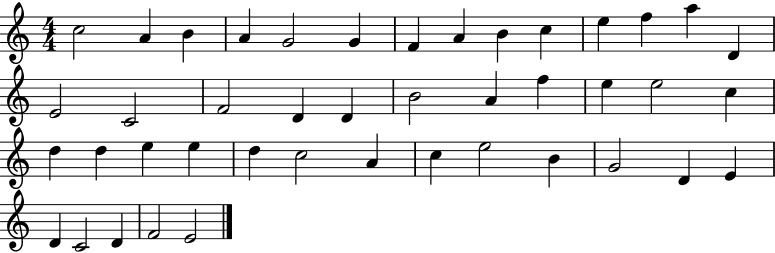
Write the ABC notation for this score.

X:1
T:
M:4/4
L:1/8
K:C
c4 A2 B2 | A2 G4 G2 | F2 A2 B2 c2 | e2 f2 a2 D2 |
E4 C4 | F4 D2 D2 | B4 A2 f2 | e2 e4 c2 |
d2 d2 e2 e2 | d2 c4 A2 | c2 e4 B2 | G4 D2 E2 |
D2 C4 D2 | F4 E4 |]